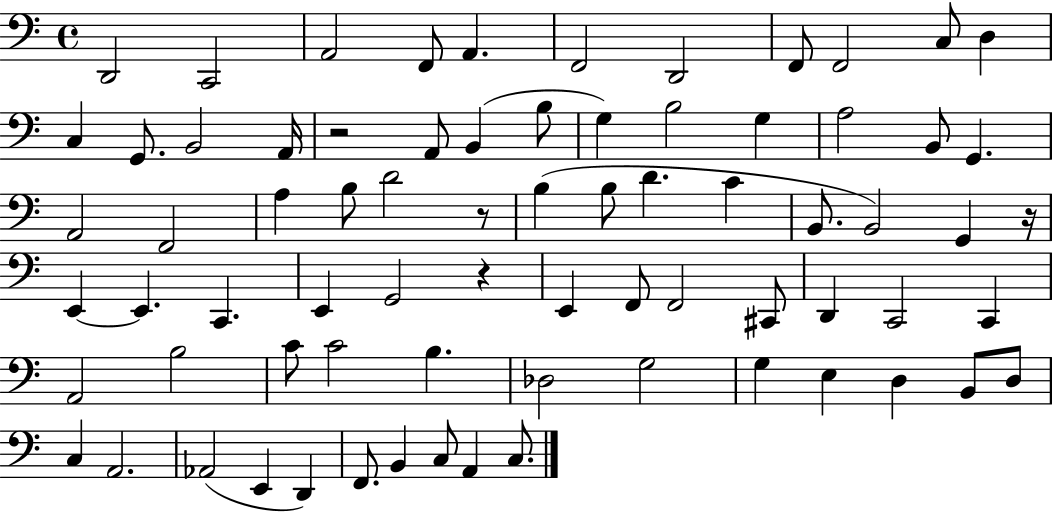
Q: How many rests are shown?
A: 4